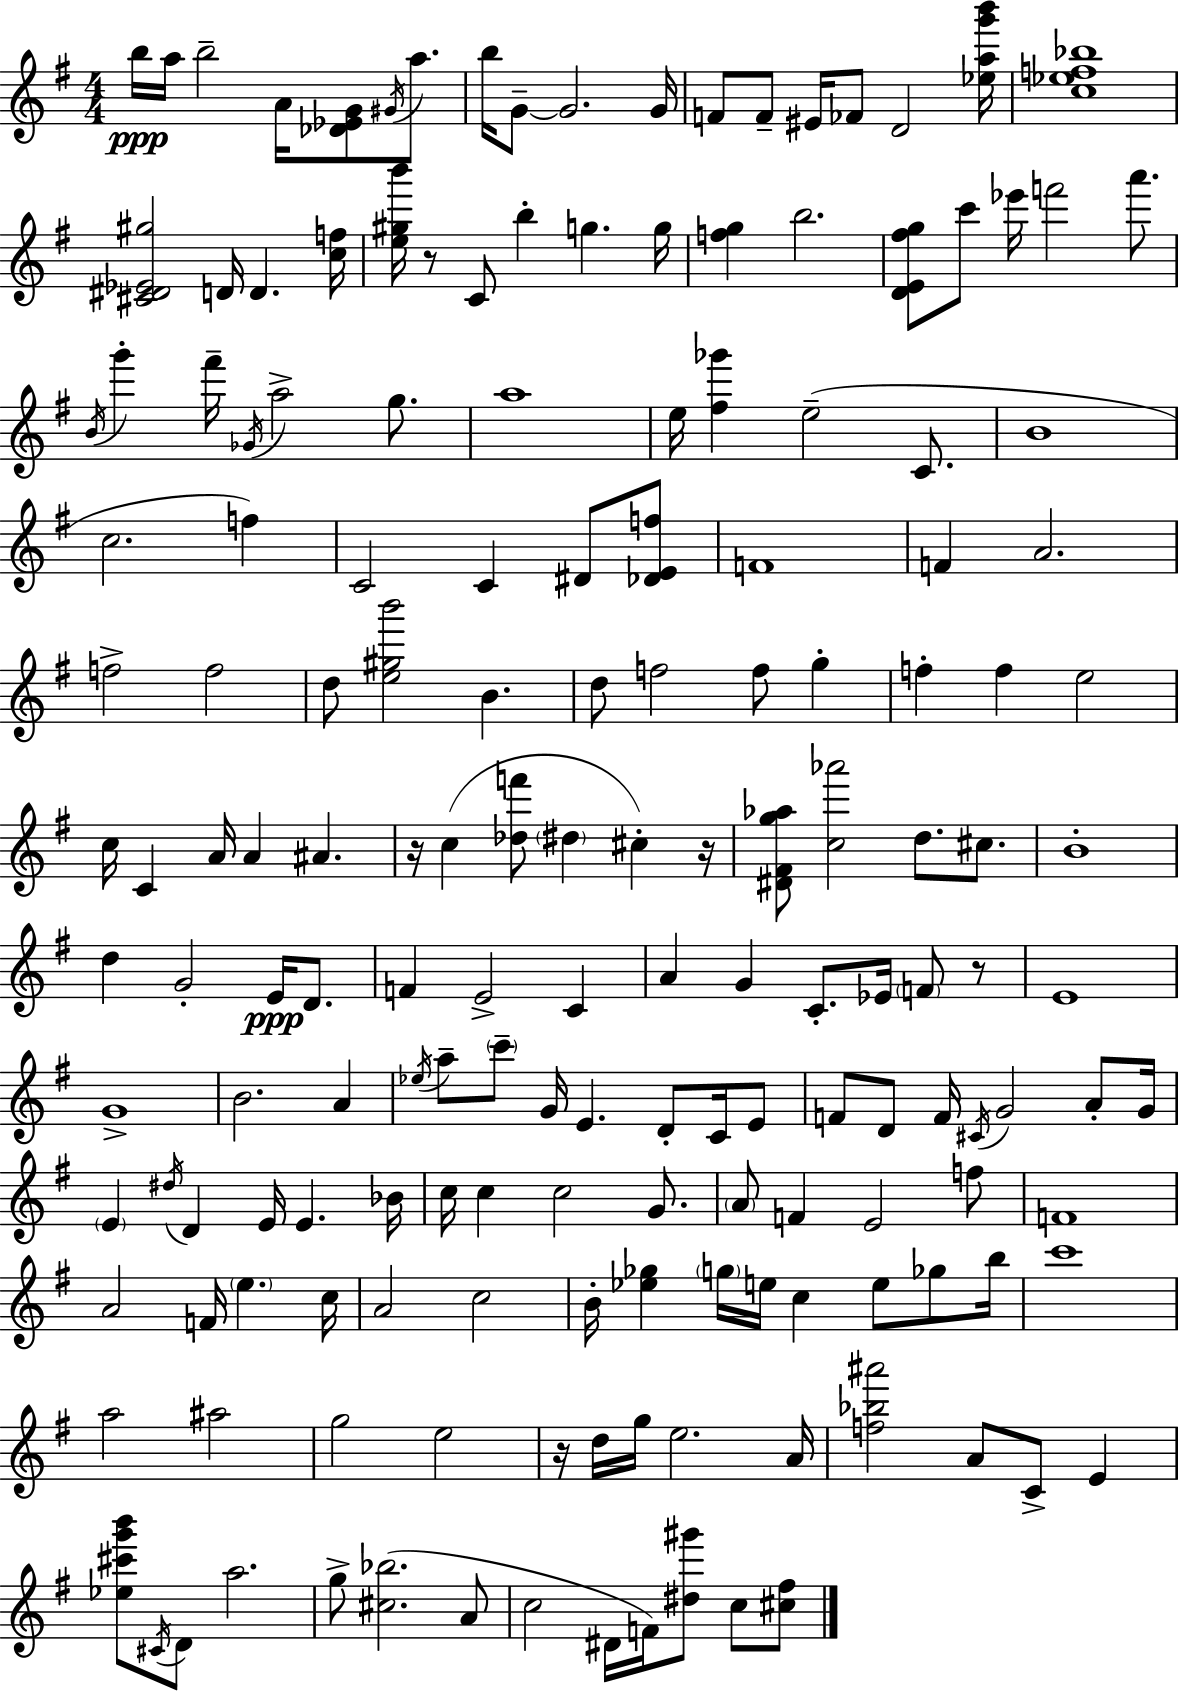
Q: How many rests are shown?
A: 5